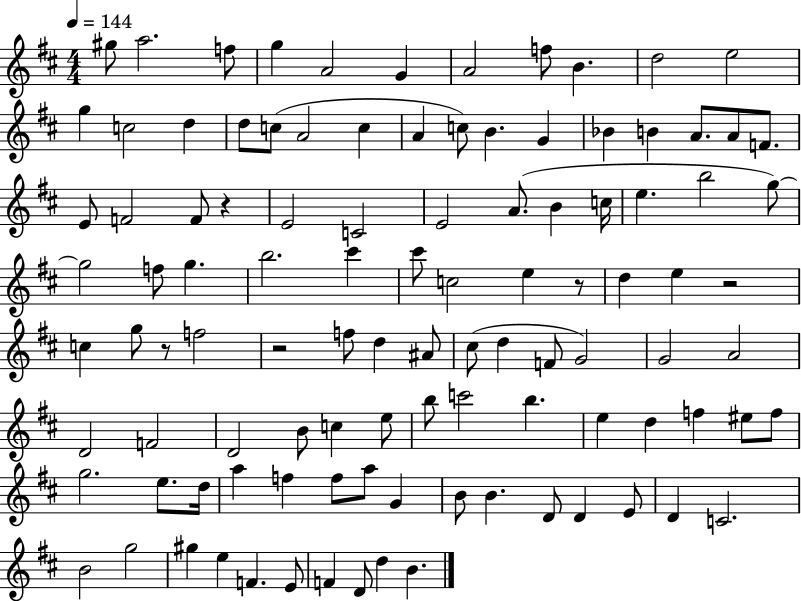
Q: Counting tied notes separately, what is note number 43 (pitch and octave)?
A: B5